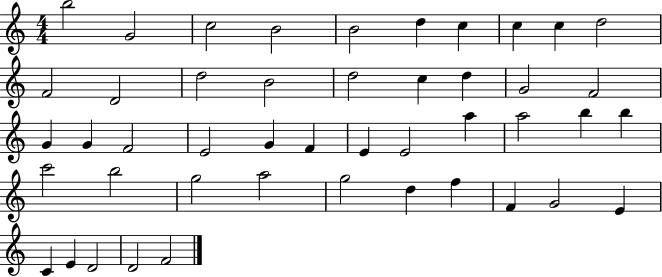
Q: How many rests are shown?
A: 0